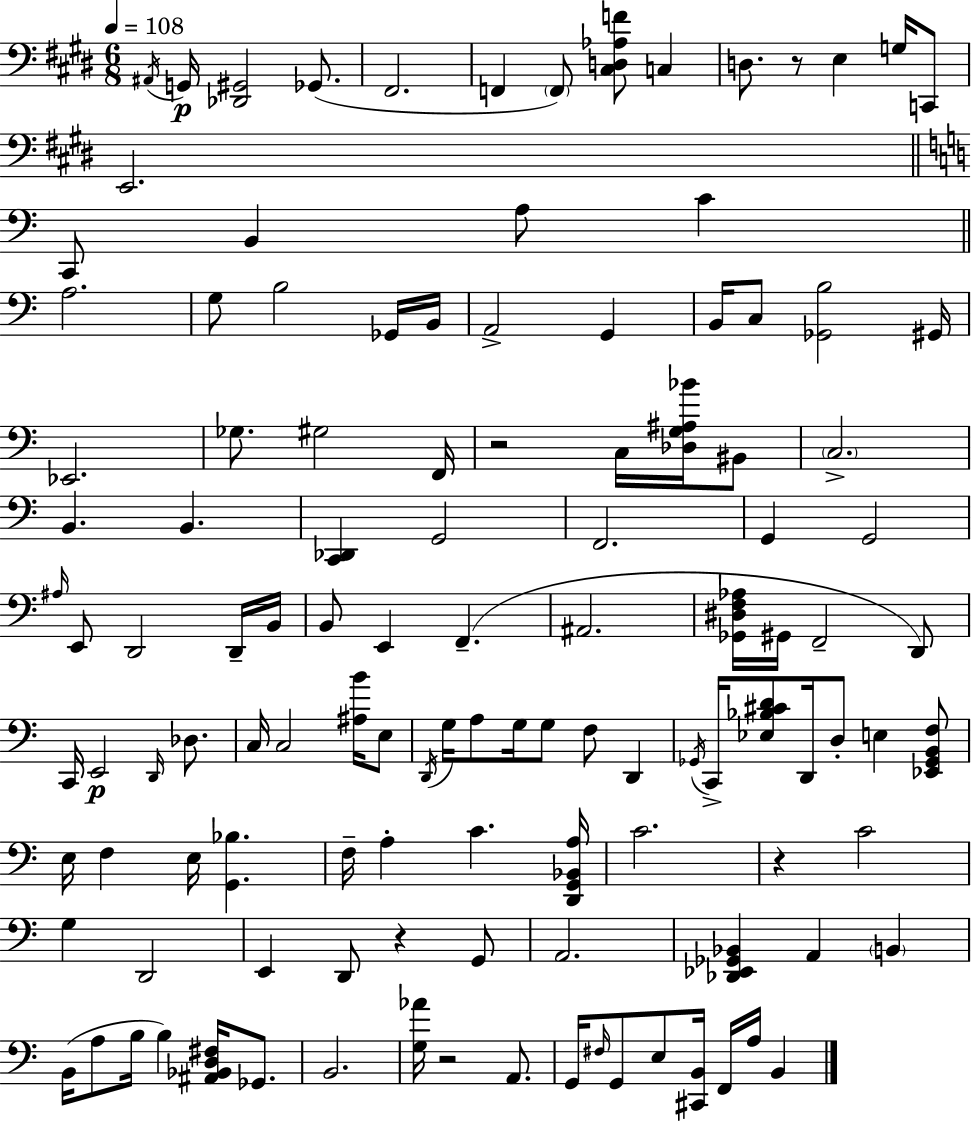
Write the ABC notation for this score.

X:1
T:
M:6/8
L:1/8
Q:1/4=108
K:E clef=bass
{/^A,,/2} !p!=G,,/2 [_D,,^G,,]4 (_G,,3/2 | F,,6 | =F,,2 =F,,) [C,=D,_A,=F] =C,2 | =D,3/2 z E,2 =G,/2 =C,, |
E,,6 ||
K:Am clef=bass
C,, B,,2 A, C2 ||
K:C clef=bass
A,6 | G, B,4 _G,,/2 B,,/2 | !accent!A,,4 G,,2 | B,,/2 C, [_G,,B,]4 ^G,,/2 |
_E,,6 | _G,3/2 ^G,4 F,,/2 | z4 C,/2 [_D,G,^A,_B]/2 ^B,, | !accent!C,6 |
B,,3 B,,3 | [C,,_D,,]2 G,,4 | F,,6 | G,,2 G,,4 |
{^A,/2} E,, D,,4 !tenuto!D,,/2 B,,/2 | B,, E,,2 (!tenuto!F,,3 | ^A,,6 | [_G,,^D,F,_A,]/2 ^G,,/2 !tenuto!F,,4 =D,,) |
C,,/2 !p!E,,4 {D,,/2} _D,3/2 | C,/2 C,4 [^A,B]/2 E, | {/D,,/2} G,/2 A, G,/2 G, F, D,,2 | {/_G,,/2} !accent!C,,/2 [_E,_B,^CD] D,,/2 .D, =E,2 [_E,,_G,,=B,,F,] |
E,/2 F,2 E,/2 [G,,_B,]3 | !tenuto!F,/2 .A,2 C3 [D,,G,,_B,,A,]/2 | C6 | z2 C4 |
G,2 D,,4 | E,,2 D,, z2 G,, | A,,6 | [_D,,_E,,_G,,_B,,]2 A,,2 =B,,2 |
(B,,/2 A, B,/2 B,2) [^A,,_B,,D,^F,]/2 _G,,3/2 | B,,6 | [G,_A]/2 z4 =A,,3/2 | G,,/2 {^F,/2} G,, E, [^C,,B,,]/2 =F,,/2 A,/2 B,,2 |]